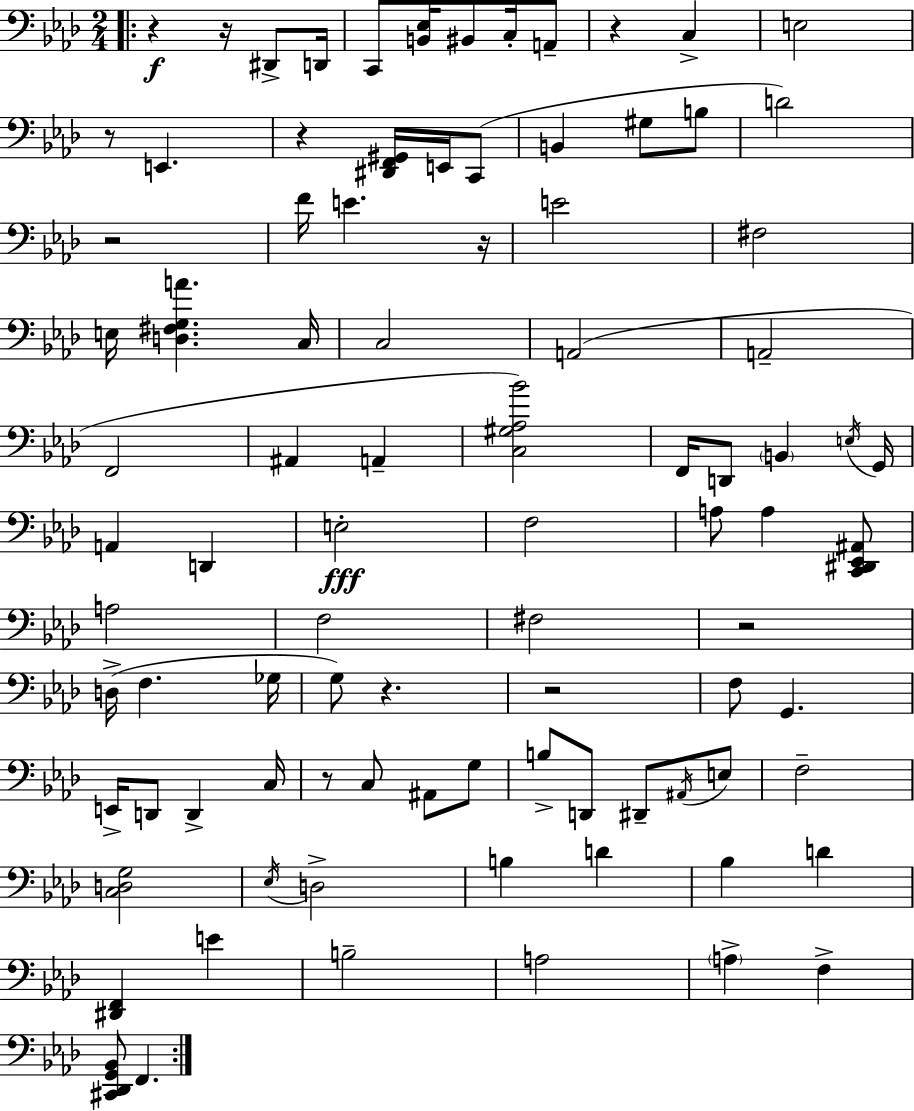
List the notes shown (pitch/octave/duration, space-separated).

R/q R/s D#2/e D2/s C2/e [B2,Eb3]/s B#2/e C3/s A2/e R/q C3/q E3/h R/e E2/q. R/q [D#2,F2,G#2]/s E2/s C2/e B2/q G#3/e B3/e D4/h R/h F4/s E4/q. R/s E4/h F#3/h E3/s [D3,F#3,G3,A4]/q. C3/s C3/h A2/h A2/h F2/h A#2/q A2/q [C3,G#3,Ab3,Bb4]/h F2/s D2/e B2/q {E3/s} G2/s A2/q D2/q E3/h F3/h A3/e A3/q [C2,D#2,Eb2,A#2]/e A3/h F3/h F#3/h R/h D3/s F3/q. Gb3/s G3/e R/q. R/h F3/e G2/q. E2/s D2/e D2/q C3/s R/e C3/e A#2/e G3/e B3/e D2/e D#2/e {A#2/s} E3/e F3/h [C3,D3,G3]/h {Eb3/s} D3/h B3/q D4/q Bb3/q D4/q [D#2,F2]/q E4/q B3/h A3/h A3/q F3/q [C#2,Db2,G2,Bb2]/e F2/q.